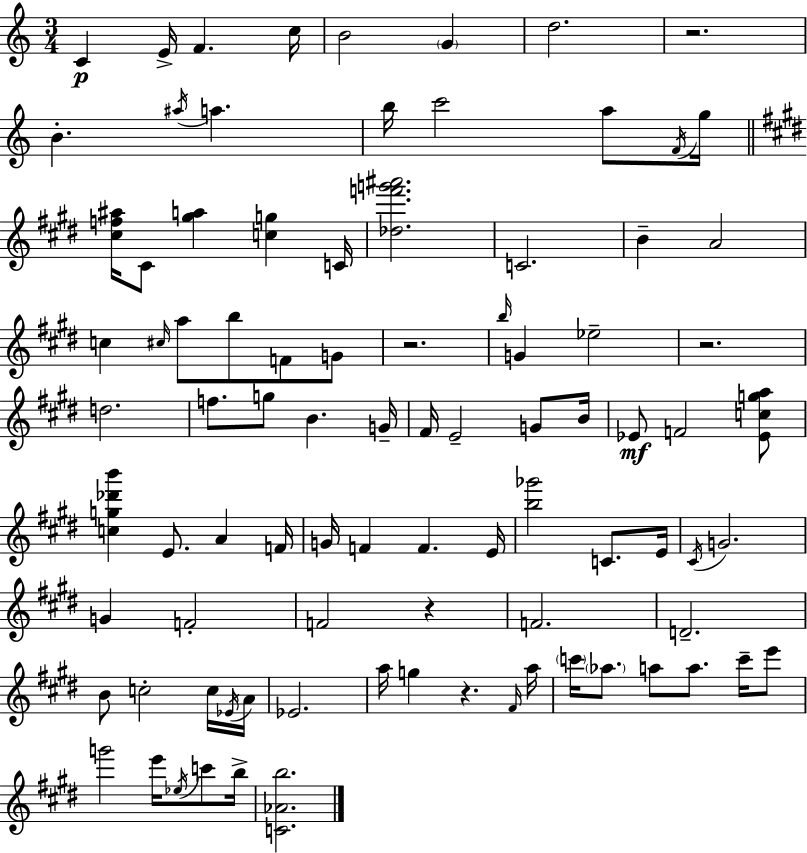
{
  \clef treble
  \numericTimeSignature
  \time 3/4
  \key c \major
  c'4\p e'16-> f'4. c''16 | b'2 \parenthesize g'4 | d''2. | r2. | \break b'4.-. \acciaccatura { ais''16 } a''4. | b''16 c'''2 a''8 \acciaccatura { f'16 } g''16 | \bar "||" \break \key e \major <cis'' f'' ais''>16 cis'8 <gis'' a''>4 <c'' g''>4 c'16 | <des'' f''' g''' ais'''>2. | c'2. | b'4-- a'2 | \break c''4 \grace { cis''16 } a''8 b''8 f'8 g'8 | r2. | \grace { b''16 } g'4 ees''2-- | r2. | \break d''2. | f''8. g''8 b'4. g'16-- | fis'16 e'2-- g'8 b'16 | ees'8\mf f'2 <ees' c'' g'' a''>8 | \break <c'' g'' des''' b'''>4 e'8. a'4 f'16 | g'16 f'4 f'4. e'16 | <b'' ges'''>2 c'8. e'16 | \acciaccatura { cis'16 } g'2. | \break g'4 f'2-. | f'2 r4 | f'2. | d'2.-- | \break b'8 c''2-. c''16 \acciaccatura { ees'16 } a'16 | ees'2. | a''16 g''4 r4. \grace { fis'16 } a''16 | \parenthesize c'''16 \parenthesize aes''8. a''8 a''8. c'''16-- e'''8 | \break g'''2 e'''16 \acciaccatura { ees''16 } c'''8 b''16-> | <c' aes' b''>2. | \bar "|."
}